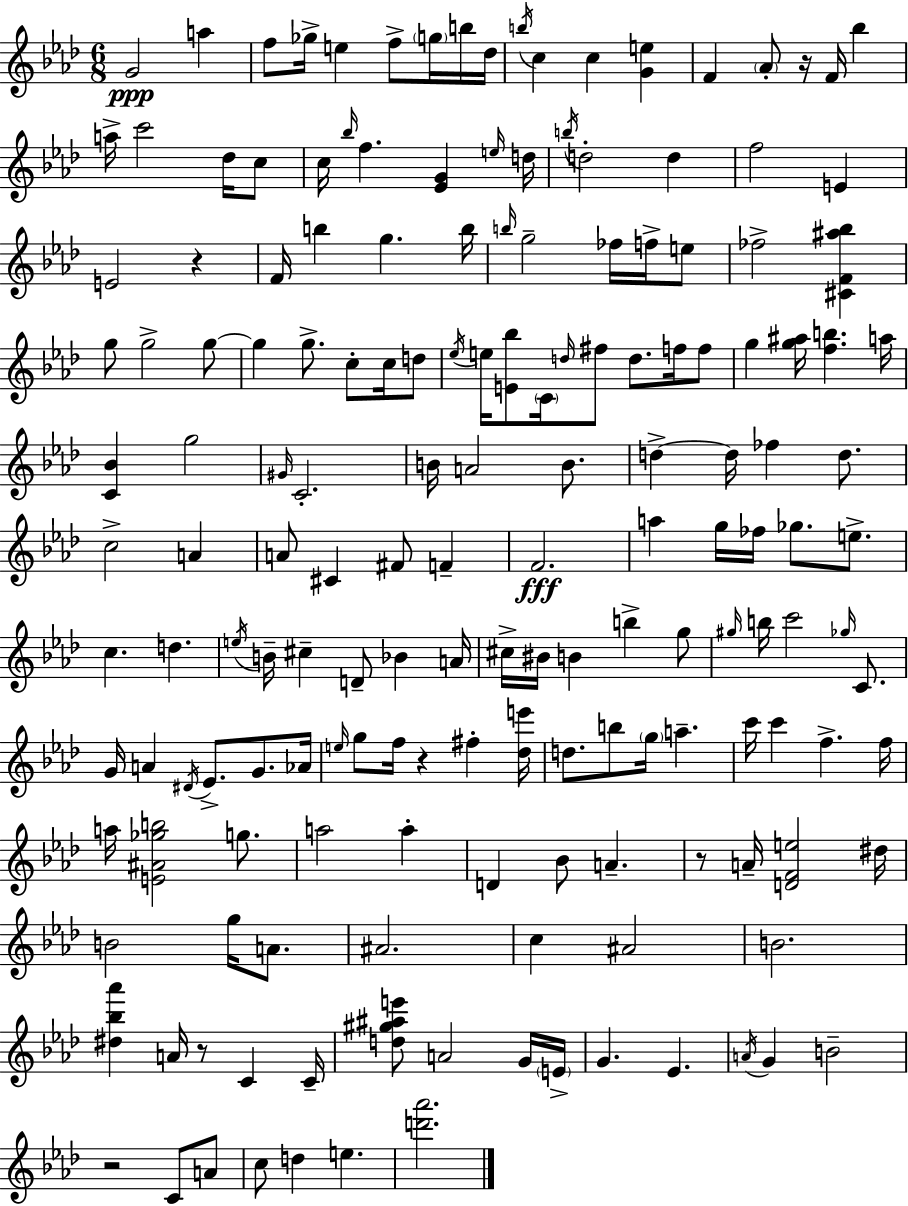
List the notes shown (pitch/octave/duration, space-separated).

G4/h A5/q F5/e Gb5/s E5/q F5/e G5/s B5/s Db5/s {B5/s} C5/q C5/q [G4,E5]/q F4/q Ab4/e R/s F4/s Bb5/q A5/s C6/h Db5/s C5/e C5/s {Bb5/s} F5/q. [Eb4,G4]/q {E5/s} D5/s {B5/s} D5/h D5/q F5/h E4/q E4/h R/q F4/s B5/q G5/q. B5/s {B5/s} G5/h Fb5/s F5/s E5/e Fb5/h [C#4,F4,A#5,Bb5]/q G5/e G5/h G5/e G5/q G5/e. C5/e C5/s D5/e {Eb5/s} E5/s [E4,Bb5]/e C4/s {D5/s} F#5/e D5/e. F5/s F5/e G5/q [G5,A#5]/s [F5,B5]/q. A5/s [C4,Bb4]/q G5/h {G#4/s} C4/h. B4/s A4/h B4/e. D5/q D5/s Fb5/q D5/e. C5/h A4/q A4/e C#4/q F#4/e F4/q F4/h. A5/q G5/s Fb5/s Gb5/e. E5/e. C5/q. D5/q. {E5/s} B4/s C#5/q D4/e Bb4/q A4/s C#5/s B#4/s B4/q B5/q G5/e {G#5/s} B5/s C6/h {Gb5/s} C4/e. G4/s A4/q {D#4/s} Eb4/e. G4/e. Ab4/s {E5/s} G5/e F5/s R/q F#5/q [Db5,E6]/s D5/e. B5/e G5/s A5/q. C6/s C6/q F5/q. F5/s A5/s [E4,A#4,Gb5,B5]/h G5/e. A5/h A5/q D4/q Bb4/e A4/q. R/e A4/s [D4,F4,E5]/h D#5/s B4/h G5/s A4/e. A#4/h. C5/q A#4/h B4/h. [D#5,Bb5,Ab6]/q A4/s R/e C4/q C4/s [D5,G#5,A#5,E6]/e A4/h G4/s E4/s G4/q. Eb4/q. {A4/s} G4/q B4/h R/h C4/e A4/e C5/e D5/q E5/q. [D6,Ab6]/h.